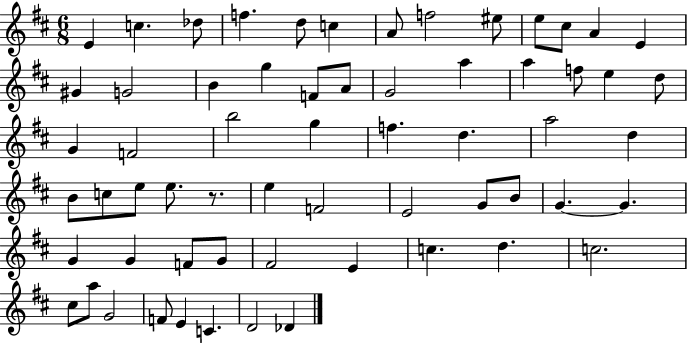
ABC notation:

X:1
T:
M:6/8
L:1/8
K:D
E2 =c3 _d | =f3 d =c2 | A =f4 ^e | e c A2 E2 |
^G2 =G4 | B2 g2 =F A | G4 a2 | a2 =f e2 d |
G2 =F4 | b4 g2 | =f3 d3 | a4 d2 |
B =c e e3/2 z3/2 | e2 =F4 | E4 G B | G3- G3 |
G2 G2 =F G | F4 E2 | =c3 d3 | =c6 |
c a G4 | =F E2 =C3 | D4 _D2 |]